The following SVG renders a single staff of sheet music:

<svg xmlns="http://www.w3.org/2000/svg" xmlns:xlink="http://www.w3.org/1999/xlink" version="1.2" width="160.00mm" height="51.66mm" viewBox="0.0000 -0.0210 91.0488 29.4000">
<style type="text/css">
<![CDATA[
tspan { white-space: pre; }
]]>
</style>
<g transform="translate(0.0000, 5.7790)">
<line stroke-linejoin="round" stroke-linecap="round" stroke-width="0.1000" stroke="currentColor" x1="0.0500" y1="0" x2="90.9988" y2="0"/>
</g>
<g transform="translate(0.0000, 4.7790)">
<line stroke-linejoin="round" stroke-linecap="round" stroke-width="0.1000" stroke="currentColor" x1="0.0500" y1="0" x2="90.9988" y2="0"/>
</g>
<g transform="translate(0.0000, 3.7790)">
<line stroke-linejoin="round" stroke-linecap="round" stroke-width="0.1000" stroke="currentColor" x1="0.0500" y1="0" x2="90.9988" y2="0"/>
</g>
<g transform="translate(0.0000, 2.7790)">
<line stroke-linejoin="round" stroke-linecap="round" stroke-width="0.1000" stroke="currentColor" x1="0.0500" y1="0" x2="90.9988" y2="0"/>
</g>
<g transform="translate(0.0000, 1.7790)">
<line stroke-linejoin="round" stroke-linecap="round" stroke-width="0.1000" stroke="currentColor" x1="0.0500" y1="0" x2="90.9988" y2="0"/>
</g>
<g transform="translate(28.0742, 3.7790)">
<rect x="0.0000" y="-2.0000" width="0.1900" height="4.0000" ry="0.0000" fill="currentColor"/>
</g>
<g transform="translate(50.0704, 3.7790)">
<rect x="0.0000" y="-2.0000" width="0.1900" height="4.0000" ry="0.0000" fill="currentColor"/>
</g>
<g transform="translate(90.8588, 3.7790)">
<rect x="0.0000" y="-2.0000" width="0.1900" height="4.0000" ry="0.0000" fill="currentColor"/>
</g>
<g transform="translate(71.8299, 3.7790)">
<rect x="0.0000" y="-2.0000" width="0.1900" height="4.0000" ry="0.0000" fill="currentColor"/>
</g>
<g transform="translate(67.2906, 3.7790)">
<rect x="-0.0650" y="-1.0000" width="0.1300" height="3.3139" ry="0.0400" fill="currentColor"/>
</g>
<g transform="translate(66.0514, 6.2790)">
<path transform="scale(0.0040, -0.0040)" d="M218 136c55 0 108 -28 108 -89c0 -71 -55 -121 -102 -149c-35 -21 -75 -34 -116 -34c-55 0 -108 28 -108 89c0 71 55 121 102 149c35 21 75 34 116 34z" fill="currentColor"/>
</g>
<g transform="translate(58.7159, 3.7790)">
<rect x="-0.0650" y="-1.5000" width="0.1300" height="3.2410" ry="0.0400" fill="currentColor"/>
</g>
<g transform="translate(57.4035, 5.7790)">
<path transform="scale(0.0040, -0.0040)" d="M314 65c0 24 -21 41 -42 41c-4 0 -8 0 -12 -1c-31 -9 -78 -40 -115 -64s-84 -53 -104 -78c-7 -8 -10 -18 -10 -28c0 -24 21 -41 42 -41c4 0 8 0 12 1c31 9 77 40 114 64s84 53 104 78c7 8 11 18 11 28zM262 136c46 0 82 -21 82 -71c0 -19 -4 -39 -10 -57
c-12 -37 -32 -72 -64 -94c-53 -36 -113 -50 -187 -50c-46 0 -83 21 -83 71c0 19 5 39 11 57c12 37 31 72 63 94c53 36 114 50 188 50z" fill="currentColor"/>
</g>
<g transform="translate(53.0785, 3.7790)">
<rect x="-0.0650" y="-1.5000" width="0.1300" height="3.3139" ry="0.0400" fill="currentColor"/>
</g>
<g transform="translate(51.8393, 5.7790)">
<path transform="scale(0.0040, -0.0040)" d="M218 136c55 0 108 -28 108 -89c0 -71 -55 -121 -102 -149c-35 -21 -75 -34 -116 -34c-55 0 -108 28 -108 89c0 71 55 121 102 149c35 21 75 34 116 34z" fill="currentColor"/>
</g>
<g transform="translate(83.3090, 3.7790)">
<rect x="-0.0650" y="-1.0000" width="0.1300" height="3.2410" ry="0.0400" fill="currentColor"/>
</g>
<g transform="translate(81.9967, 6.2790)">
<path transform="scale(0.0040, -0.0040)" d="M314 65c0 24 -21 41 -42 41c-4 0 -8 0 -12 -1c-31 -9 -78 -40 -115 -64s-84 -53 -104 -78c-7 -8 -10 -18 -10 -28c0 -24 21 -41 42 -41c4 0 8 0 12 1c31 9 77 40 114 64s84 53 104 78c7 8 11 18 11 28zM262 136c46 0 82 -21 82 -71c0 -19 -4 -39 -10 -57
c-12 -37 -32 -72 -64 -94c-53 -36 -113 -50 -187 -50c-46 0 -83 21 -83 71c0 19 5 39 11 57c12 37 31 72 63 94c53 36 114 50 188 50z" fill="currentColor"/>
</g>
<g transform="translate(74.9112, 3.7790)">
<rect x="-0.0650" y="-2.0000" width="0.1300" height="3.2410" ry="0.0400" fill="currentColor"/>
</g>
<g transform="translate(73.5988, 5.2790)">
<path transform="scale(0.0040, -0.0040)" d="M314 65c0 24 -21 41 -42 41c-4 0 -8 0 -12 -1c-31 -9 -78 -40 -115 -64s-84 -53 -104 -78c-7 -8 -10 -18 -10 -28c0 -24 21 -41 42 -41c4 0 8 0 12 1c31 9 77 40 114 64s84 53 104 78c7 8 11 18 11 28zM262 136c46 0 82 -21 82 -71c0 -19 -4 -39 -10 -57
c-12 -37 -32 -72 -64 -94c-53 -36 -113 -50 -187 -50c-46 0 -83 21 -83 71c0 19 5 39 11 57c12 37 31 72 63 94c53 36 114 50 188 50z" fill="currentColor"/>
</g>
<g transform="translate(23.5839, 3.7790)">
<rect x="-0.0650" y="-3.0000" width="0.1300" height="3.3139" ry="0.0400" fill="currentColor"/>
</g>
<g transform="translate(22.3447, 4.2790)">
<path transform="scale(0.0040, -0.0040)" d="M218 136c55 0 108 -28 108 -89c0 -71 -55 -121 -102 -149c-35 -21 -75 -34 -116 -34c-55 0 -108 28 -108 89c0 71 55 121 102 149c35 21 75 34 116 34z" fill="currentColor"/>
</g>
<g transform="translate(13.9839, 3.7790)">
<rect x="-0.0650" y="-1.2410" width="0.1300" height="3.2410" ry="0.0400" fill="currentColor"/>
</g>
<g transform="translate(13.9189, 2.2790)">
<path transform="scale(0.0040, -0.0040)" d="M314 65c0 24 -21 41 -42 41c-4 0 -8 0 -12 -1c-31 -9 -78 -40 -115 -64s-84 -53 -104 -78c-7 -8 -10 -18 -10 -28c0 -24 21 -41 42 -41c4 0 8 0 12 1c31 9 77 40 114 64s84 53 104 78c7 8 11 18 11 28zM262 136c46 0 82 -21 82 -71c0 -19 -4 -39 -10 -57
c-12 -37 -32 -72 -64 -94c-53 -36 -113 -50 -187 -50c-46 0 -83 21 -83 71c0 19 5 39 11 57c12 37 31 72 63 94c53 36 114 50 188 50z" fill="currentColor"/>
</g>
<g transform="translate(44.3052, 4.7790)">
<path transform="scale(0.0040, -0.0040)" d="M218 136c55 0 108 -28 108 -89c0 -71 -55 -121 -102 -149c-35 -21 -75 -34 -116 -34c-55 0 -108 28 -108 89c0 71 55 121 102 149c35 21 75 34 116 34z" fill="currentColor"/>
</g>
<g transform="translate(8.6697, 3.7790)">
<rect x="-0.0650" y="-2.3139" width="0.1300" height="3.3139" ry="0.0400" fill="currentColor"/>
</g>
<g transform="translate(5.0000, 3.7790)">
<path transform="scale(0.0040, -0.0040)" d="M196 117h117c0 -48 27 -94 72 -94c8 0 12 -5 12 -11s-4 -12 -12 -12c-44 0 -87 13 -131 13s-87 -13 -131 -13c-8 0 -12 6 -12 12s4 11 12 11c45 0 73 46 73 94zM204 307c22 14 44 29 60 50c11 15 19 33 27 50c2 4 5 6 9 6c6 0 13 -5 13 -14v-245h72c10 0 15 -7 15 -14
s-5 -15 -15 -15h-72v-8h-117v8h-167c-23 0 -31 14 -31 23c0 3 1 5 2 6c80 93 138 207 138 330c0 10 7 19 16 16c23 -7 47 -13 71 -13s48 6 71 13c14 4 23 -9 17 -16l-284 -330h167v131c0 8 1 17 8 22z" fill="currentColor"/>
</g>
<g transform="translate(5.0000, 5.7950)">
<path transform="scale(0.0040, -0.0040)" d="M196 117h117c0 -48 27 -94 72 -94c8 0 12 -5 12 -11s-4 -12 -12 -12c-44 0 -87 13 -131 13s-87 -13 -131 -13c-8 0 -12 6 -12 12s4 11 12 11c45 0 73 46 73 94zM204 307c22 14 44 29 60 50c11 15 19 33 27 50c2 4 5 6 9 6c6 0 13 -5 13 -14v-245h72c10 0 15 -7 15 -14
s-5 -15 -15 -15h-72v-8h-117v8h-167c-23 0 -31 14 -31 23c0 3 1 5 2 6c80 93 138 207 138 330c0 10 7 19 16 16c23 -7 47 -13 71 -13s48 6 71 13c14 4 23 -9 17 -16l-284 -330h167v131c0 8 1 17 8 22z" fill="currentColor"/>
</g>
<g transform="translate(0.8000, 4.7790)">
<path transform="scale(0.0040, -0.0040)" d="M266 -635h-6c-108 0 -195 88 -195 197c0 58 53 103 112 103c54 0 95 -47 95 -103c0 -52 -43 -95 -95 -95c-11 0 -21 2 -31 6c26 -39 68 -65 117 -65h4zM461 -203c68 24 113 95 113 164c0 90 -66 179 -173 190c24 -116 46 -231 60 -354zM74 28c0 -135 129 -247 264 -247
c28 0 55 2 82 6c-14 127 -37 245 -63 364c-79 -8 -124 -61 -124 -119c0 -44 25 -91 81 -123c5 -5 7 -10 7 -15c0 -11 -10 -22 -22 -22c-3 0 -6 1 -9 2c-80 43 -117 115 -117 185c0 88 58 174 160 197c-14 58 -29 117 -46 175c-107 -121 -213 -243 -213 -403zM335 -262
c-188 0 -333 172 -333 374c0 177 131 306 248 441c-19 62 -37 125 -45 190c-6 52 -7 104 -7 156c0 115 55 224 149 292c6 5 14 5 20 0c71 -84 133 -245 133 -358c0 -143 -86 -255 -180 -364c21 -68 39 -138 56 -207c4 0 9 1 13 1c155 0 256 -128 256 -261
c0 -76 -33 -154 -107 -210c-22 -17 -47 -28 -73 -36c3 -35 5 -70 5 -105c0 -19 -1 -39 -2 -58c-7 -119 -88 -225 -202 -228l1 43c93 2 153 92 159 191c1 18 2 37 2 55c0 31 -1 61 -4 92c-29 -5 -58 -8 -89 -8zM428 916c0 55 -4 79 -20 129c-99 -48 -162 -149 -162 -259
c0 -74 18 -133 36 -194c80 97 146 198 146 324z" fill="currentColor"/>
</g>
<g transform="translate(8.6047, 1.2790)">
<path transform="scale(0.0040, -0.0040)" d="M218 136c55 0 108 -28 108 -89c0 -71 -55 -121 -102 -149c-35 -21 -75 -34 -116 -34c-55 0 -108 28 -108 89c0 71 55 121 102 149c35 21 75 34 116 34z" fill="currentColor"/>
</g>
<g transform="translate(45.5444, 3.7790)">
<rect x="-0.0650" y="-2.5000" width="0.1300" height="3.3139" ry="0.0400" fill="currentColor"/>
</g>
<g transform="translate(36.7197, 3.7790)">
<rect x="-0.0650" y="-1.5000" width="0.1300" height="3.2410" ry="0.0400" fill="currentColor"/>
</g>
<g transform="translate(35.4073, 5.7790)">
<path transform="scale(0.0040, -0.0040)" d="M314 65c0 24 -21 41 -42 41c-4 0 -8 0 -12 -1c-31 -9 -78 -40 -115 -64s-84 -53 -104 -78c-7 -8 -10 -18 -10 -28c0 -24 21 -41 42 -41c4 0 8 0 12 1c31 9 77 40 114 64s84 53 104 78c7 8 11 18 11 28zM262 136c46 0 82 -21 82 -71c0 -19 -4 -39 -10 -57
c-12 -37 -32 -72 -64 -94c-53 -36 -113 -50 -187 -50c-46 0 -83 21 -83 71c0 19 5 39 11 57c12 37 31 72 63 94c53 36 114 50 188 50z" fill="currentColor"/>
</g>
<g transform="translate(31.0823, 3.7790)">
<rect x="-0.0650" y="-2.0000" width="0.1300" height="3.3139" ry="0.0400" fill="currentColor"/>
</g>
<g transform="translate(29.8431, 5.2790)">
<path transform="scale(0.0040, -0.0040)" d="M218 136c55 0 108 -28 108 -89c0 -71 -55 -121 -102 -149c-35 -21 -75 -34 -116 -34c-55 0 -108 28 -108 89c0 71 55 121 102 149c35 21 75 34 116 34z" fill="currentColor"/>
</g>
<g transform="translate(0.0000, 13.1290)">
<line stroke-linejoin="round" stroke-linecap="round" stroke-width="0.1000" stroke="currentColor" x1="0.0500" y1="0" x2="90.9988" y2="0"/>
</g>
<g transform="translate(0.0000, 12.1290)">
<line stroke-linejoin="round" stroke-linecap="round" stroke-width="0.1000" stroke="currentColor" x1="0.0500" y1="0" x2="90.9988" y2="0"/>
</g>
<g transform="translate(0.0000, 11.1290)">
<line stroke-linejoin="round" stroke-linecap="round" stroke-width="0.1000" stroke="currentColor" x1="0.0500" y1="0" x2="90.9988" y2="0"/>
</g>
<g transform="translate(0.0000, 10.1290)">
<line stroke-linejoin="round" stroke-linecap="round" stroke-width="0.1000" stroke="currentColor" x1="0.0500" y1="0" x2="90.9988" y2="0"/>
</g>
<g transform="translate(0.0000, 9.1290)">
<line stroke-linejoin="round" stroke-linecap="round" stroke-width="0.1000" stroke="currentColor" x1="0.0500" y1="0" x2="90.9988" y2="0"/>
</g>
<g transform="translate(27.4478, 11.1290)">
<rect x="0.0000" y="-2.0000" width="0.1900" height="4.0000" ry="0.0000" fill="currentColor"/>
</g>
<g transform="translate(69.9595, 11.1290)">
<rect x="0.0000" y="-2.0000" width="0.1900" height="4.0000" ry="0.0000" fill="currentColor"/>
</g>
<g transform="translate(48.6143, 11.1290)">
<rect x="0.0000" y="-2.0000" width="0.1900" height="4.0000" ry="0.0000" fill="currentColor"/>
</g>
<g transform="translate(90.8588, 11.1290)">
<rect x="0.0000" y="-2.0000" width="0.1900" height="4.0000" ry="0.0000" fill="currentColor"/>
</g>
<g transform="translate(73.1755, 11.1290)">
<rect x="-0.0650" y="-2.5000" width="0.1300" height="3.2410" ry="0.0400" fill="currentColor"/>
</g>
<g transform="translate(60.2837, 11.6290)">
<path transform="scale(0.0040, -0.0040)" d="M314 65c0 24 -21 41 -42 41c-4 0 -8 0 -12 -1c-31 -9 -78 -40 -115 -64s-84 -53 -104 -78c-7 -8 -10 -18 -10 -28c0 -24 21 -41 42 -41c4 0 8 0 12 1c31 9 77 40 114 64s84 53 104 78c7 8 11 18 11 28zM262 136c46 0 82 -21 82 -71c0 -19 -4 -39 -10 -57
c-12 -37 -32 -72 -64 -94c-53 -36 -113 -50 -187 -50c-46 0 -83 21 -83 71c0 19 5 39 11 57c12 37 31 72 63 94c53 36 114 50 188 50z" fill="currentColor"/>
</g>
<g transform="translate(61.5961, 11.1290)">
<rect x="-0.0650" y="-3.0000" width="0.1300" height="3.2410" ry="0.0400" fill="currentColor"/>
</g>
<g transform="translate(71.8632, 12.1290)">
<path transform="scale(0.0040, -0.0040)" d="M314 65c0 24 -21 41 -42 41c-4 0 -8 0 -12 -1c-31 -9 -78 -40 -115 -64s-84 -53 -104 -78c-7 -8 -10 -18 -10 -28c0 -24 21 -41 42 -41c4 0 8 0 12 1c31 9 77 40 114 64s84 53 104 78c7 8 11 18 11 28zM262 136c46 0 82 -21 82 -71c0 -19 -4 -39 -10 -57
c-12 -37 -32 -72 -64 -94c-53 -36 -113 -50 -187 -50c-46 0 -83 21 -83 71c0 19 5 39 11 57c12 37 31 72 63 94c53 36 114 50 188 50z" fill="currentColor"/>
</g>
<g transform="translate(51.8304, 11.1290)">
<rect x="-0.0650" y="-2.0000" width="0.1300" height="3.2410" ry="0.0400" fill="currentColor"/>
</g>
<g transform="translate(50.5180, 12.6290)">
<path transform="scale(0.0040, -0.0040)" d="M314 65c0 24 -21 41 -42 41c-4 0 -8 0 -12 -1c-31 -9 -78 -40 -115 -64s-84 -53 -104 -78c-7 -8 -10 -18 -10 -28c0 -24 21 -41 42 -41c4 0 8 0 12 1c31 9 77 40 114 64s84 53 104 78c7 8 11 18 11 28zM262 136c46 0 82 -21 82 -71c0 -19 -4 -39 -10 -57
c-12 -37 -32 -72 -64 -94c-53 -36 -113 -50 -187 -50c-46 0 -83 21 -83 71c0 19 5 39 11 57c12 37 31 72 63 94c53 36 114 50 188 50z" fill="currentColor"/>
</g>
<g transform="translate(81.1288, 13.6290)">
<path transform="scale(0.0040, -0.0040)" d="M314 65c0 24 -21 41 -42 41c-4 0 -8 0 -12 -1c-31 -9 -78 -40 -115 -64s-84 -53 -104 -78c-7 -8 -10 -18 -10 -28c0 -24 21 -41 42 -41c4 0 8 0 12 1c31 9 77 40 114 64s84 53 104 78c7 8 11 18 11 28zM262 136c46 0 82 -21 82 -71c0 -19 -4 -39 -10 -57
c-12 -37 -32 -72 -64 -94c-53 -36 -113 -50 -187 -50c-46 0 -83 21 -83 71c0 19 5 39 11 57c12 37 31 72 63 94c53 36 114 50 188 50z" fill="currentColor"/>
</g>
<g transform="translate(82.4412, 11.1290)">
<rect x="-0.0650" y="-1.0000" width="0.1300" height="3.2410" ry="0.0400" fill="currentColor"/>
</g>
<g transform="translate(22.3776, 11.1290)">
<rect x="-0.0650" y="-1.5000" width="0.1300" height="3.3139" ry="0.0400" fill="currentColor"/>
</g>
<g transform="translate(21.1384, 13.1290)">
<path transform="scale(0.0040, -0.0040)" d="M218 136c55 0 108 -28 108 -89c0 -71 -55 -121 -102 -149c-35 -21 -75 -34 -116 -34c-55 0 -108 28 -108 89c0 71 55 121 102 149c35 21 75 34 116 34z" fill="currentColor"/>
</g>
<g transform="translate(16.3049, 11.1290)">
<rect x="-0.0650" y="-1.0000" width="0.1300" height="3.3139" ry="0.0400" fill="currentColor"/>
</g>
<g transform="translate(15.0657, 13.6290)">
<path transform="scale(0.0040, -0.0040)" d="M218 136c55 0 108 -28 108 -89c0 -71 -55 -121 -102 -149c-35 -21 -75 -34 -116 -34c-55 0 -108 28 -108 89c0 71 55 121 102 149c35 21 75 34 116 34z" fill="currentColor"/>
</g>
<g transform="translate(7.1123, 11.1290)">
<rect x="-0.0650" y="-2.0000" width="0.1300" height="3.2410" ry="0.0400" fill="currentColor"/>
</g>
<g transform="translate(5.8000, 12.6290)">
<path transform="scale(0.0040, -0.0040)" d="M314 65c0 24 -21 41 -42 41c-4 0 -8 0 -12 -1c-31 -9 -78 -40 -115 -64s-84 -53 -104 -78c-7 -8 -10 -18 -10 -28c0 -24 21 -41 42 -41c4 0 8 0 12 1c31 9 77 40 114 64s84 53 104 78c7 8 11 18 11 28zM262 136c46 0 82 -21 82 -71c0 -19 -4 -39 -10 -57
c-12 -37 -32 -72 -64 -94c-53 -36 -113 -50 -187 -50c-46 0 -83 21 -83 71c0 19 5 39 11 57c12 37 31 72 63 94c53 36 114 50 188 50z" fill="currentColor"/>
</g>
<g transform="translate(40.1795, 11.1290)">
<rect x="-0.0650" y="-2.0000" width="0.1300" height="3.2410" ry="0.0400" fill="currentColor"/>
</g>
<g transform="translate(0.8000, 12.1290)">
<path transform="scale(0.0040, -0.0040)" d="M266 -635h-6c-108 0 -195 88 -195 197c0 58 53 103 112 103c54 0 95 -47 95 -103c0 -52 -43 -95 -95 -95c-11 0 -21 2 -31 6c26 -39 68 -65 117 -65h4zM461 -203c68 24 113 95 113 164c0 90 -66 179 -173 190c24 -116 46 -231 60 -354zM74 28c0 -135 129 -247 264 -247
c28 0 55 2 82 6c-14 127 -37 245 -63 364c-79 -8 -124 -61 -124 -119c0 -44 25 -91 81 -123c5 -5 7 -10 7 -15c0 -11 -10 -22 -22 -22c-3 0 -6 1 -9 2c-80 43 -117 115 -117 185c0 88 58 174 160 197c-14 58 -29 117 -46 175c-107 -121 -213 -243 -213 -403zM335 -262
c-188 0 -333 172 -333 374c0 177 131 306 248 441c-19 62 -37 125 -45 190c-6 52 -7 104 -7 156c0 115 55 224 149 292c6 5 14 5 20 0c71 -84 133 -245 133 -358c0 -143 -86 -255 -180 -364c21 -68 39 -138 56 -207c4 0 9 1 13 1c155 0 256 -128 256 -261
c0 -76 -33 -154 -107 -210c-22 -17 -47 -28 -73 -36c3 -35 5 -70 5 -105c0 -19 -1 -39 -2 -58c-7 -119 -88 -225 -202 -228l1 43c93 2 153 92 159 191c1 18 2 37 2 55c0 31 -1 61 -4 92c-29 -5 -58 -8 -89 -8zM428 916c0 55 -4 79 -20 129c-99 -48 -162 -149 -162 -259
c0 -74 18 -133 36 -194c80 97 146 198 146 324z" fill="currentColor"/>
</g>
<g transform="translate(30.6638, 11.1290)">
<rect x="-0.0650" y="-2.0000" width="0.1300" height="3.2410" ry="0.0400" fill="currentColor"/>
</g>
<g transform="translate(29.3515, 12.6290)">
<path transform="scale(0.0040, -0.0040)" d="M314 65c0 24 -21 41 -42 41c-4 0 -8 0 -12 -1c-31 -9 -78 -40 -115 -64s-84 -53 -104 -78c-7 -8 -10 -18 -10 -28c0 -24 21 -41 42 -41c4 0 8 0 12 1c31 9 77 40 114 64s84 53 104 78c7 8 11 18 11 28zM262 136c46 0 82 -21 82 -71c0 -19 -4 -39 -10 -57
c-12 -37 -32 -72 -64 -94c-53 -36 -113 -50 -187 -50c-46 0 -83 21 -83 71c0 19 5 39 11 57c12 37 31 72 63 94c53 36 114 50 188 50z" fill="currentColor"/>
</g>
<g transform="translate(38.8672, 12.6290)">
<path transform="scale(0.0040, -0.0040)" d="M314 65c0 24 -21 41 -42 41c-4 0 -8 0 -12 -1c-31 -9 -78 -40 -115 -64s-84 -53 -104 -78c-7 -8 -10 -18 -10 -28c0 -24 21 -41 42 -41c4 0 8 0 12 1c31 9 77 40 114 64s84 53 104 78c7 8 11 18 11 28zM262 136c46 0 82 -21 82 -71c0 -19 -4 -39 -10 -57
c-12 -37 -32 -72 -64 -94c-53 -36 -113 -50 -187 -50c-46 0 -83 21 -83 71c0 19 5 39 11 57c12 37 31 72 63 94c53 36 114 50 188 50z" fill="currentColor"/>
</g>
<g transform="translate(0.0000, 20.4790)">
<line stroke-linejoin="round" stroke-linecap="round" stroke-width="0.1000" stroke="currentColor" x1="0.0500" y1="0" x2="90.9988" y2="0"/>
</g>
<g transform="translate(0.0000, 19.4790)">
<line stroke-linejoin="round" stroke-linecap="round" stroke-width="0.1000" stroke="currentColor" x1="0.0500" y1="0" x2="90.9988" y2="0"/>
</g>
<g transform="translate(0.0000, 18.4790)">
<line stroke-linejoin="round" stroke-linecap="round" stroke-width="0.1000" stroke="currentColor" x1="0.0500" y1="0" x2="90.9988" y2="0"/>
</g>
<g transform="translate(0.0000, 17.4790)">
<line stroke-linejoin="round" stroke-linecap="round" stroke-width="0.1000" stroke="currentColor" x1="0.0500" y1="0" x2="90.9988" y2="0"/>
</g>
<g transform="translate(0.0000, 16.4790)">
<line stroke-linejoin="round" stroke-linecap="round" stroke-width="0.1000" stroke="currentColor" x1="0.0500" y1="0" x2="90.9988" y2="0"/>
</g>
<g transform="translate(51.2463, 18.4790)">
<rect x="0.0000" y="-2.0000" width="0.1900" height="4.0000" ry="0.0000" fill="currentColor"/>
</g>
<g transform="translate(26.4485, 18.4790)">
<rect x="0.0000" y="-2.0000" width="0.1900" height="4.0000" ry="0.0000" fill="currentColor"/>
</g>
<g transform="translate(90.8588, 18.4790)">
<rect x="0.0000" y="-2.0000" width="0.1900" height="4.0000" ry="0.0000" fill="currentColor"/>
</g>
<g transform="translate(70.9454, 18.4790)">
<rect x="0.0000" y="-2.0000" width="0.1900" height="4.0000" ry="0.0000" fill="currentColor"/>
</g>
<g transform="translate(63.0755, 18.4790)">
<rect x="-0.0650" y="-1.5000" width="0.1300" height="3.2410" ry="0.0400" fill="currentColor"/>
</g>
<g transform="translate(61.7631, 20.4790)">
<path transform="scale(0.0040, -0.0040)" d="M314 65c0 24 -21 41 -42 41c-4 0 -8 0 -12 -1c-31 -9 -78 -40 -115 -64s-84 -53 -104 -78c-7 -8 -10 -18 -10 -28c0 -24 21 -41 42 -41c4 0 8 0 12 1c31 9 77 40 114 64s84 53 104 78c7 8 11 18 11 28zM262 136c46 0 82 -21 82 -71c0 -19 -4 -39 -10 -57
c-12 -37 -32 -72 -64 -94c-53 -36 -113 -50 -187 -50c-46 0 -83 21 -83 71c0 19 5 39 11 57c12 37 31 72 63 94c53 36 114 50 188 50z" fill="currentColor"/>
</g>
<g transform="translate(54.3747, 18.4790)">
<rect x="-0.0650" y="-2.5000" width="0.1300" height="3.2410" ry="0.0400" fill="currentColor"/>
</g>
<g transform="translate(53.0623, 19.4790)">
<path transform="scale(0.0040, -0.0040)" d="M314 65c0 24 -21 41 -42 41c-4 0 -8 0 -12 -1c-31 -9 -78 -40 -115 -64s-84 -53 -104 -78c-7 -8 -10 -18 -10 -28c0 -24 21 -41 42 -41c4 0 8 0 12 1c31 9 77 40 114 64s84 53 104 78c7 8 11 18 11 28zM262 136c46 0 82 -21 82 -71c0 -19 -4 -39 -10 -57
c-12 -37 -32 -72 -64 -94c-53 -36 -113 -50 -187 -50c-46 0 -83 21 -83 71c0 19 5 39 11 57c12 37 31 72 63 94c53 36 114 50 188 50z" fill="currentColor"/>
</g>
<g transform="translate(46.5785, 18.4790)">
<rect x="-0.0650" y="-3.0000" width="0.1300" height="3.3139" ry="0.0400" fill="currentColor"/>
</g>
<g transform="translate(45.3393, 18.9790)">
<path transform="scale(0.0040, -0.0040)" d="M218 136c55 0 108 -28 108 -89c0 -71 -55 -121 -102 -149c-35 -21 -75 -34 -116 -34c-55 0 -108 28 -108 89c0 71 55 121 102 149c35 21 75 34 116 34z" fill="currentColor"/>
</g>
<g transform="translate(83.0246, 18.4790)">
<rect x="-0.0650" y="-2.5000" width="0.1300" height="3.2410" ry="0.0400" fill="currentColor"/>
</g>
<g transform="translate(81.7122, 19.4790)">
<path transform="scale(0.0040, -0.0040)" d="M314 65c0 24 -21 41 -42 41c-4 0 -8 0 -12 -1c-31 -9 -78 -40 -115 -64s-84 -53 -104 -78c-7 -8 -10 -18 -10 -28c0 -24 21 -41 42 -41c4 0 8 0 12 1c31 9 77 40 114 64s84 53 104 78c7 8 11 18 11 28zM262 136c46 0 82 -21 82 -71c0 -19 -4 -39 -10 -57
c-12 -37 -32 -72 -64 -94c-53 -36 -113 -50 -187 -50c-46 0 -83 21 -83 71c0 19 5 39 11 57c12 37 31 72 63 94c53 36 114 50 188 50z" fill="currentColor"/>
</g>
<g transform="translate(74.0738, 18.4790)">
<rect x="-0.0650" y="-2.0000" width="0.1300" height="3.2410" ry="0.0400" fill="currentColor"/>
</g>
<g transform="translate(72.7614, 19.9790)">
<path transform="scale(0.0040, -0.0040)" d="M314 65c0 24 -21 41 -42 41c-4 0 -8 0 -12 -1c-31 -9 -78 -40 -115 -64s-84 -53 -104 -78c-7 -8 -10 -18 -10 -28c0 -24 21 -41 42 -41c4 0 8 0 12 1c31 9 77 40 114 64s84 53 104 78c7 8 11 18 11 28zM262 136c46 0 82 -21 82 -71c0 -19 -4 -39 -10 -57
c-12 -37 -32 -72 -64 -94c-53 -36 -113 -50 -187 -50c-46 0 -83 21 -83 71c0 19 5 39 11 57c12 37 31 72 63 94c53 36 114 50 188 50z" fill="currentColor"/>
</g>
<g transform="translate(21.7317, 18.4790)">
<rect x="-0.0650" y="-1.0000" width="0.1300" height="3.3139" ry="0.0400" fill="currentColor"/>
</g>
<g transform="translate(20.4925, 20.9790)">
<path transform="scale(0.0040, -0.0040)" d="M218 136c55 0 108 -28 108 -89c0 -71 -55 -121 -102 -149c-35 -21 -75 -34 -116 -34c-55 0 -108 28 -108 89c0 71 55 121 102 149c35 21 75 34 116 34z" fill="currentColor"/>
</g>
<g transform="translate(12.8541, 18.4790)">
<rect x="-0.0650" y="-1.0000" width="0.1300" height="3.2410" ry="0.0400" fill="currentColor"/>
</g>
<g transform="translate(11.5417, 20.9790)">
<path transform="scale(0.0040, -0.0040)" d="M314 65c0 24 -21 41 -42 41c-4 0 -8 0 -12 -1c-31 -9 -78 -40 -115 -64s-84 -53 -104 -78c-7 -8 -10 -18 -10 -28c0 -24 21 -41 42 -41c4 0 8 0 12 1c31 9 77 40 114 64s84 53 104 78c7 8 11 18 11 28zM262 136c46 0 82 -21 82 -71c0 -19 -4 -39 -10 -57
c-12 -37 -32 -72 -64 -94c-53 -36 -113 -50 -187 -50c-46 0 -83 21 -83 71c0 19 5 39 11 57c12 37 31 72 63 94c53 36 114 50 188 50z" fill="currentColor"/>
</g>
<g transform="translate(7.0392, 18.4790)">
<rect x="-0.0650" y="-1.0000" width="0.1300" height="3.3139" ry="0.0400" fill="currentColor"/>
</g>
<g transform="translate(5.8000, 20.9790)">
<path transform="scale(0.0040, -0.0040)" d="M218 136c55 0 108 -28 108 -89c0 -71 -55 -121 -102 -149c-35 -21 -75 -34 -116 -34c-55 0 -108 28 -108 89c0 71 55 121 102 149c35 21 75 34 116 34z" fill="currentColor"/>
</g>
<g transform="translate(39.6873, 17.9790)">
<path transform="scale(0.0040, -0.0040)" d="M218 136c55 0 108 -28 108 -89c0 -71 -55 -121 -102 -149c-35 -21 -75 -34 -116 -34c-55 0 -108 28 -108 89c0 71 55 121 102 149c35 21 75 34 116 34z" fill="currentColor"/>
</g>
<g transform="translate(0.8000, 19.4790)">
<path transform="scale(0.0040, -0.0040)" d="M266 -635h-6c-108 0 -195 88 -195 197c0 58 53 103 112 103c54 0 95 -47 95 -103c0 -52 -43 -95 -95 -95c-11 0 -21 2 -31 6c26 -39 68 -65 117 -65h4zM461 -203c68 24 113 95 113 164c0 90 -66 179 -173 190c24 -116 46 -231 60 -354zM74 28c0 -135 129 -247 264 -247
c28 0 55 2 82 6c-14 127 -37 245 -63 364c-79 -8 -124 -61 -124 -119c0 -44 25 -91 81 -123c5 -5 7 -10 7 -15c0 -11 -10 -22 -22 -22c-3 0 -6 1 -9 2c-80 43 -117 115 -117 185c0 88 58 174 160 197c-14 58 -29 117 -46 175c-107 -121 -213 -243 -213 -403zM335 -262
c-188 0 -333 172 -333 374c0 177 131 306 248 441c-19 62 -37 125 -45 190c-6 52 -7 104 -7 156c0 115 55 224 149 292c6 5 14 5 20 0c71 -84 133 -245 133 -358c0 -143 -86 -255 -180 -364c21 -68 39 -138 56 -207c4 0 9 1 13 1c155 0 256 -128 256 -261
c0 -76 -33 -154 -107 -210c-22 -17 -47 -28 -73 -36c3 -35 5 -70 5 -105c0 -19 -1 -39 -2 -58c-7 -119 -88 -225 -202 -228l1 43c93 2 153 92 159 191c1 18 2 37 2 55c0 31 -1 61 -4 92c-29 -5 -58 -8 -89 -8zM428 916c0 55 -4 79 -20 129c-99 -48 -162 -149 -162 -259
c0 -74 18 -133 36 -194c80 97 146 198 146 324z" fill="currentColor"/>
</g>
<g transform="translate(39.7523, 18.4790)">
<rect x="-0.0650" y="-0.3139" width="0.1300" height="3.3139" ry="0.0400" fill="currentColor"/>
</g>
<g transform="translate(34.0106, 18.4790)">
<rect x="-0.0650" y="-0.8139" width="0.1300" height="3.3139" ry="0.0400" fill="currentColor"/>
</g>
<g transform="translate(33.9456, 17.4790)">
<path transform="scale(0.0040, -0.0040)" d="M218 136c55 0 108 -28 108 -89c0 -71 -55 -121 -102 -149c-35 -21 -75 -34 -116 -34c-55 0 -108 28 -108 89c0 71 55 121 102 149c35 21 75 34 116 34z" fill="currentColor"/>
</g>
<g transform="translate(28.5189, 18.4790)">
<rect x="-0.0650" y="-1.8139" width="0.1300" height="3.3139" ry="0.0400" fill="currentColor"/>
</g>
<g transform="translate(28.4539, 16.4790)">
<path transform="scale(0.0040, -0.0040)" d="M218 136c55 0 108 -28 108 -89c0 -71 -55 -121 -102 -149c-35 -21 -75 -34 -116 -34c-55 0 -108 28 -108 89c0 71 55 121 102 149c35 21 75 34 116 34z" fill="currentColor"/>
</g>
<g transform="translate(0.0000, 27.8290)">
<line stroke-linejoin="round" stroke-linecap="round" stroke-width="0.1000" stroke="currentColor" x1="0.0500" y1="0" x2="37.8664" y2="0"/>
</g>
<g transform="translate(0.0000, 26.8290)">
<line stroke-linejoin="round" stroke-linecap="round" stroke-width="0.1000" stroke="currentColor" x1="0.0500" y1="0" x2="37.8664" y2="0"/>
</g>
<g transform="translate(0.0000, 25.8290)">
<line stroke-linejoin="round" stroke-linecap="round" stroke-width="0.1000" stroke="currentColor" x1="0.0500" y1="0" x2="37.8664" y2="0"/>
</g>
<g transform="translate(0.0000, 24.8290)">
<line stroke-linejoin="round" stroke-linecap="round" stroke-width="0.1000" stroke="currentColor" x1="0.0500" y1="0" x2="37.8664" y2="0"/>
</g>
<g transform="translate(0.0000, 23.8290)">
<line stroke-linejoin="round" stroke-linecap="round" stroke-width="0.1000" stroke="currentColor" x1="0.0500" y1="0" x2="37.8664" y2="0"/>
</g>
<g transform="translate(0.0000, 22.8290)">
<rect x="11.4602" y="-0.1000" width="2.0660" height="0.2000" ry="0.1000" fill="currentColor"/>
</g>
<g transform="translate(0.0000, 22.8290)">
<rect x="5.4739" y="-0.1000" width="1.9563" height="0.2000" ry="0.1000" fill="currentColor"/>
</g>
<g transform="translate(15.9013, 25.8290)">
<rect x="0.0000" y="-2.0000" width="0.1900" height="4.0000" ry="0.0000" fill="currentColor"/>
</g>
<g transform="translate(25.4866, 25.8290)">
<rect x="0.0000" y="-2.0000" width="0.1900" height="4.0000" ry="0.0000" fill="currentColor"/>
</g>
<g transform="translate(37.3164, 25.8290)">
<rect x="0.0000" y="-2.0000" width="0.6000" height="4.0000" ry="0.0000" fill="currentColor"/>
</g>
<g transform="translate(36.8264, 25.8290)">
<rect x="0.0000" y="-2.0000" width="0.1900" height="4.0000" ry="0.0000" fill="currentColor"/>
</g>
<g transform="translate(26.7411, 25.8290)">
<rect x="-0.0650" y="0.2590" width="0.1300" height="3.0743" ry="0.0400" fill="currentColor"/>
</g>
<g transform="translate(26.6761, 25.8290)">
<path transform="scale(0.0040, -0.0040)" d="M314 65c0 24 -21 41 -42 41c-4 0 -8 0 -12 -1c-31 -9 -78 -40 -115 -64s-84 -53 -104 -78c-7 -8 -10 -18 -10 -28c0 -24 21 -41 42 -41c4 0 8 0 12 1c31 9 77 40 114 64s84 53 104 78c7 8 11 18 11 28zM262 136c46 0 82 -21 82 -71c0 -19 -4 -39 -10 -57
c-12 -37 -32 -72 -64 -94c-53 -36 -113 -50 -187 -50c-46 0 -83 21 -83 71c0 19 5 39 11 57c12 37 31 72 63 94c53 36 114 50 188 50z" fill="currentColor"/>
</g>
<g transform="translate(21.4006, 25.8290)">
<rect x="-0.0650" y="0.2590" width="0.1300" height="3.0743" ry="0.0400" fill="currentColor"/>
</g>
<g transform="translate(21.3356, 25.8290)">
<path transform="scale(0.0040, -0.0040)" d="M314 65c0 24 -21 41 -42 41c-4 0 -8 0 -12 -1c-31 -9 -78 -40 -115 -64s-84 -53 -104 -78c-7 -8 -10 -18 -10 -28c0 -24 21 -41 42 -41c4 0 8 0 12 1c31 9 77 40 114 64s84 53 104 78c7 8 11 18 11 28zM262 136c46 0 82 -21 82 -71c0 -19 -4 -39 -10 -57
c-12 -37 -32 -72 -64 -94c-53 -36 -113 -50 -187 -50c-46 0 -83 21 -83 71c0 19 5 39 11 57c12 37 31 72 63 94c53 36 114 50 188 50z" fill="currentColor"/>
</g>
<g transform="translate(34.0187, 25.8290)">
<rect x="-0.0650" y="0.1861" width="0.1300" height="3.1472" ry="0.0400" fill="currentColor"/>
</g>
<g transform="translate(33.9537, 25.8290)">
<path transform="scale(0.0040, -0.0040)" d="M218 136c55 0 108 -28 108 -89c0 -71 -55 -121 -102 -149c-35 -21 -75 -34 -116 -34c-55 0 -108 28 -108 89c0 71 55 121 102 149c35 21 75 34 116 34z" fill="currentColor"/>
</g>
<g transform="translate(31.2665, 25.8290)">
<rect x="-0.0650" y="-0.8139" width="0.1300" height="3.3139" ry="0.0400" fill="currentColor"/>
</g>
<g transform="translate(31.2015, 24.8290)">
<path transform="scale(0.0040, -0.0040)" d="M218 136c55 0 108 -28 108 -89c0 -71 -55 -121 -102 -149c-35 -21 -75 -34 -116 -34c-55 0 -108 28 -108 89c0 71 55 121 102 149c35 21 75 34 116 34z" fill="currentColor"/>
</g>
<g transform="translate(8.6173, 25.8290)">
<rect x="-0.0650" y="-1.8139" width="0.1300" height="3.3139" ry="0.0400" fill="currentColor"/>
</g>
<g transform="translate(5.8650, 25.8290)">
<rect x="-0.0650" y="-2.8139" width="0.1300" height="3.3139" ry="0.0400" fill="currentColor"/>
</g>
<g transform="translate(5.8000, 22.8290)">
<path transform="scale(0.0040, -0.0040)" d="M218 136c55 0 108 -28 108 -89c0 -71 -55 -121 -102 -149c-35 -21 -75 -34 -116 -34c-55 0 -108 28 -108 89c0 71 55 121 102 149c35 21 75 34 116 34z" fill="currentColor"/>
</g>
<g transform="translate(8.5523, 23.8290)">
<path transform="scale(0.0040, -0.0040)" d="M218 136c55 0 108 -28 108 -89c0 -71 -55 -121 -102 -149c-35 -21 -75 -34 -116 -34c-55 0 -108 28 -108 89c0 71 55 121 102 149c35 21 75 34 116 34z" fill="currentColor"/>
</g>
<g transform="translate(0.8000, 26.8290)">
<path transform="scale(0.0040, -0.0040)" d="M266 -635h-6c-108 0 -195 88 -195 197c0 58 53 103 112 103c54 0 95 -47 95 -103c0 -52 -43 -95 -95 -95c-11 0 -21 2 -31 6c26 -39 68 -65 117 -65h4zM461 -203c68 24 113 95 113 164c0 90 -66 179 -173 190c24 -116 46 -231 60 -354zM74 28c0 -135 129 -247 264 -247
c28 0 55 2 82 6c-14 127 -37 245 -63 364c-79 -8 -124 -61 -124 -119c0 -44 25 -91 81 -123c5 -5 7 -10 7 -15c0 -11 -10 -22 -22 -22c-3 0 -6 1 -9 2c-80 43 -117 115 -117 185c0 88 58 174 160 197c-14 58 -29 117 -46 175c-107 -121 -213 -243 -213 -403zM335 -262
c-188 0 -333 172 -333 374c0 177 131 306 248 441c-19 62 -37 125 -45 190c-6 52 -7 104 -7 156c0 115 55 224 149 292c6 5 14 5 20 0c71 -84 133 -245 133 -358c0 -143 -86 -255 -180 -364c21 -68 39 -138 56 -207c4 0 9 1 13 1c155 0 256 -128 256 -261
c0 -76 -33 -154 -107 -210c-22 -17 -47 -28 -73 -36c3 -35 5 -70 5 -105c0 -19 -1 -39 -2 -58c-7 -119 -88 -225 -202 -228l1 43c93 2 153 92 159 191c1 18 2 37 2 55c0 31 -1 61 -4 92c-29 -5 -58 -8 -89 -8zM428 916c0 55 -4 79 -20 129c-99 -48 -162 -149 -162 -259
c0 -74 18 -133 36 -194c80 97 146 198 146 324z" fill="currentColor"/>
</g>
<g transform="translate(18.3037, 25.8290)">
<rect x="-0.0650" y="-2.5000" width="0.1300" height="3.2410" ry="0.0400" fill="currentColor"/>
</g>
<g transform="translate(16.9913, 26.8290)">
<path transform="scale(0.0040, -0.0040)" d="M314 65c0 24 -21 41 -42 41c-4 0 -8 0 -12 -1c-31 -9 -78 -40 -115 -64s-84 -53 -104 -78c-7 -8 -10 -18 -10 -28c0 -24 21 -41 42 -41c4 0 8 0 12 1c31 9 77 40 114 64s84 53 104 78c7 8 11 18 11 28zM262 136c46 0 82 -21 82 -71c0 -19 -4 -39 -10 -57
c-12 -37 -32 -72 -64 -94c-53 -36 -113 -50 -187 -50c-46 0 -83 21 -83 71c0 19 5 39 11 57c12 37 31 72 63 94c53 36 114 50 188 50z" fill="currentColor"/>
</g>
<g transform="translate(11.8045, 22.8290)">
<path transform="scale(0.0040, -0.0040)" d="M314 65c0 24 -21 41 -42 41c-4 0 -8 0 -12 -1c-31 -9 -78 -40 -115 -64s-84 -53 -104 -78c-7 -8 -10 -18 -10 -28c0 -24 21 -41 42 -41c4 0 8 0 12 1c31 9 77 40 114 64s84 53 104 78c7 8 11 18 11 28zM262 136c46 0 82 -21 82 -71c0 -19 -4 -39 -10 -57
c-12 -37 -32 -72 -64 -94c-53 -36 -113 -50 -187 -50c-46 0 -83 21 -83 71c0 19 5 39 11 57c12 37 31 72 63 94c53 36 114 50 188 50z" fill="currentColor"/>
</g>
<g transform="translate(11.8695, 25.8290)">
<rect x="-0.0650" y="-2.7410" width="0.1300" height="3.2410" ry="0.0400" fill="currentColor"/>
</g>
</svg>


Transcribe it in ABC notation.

X:1
T:
M:4/4
L:1/8
K:C
g2 e4 A2 | F2 E4 G2 | E2 E4 D2 | F4 D4 |
F4 D2 E2 | F4 F4 | F4 A4 | G4 D4 |
D2 D4 D2 | f2 d2 c2 A2 | G4 E4 | F4 G4 |
a2 f2 a4 | G4 B4 | B4 d2 B2 |]